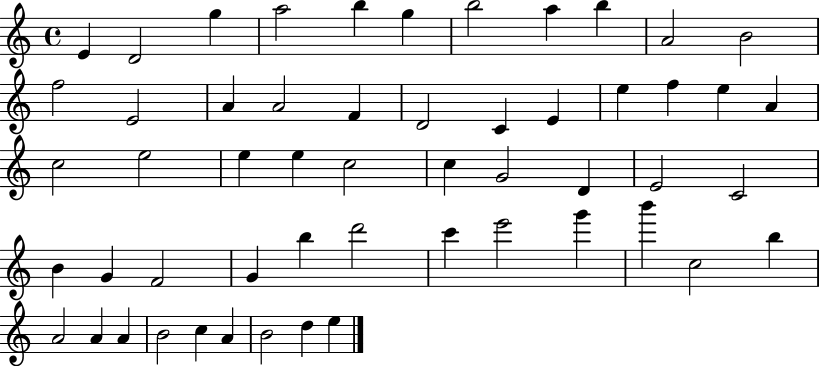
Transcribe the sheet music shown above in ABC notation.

X:1
T:
M:C
L:1/8
K:C
E2 D4 g2 | a4 b2 g2 | b4 a2 b2 | A4 B4 |
f4 E4 | A2 A4 F2 | D4 C2 E2 | e2 f2 e2 A2 |
c4 e4 | e2 e2 c4 | c2 G4 D2 | E4 C4 |
B2 G2 F4 | G2 b2 d'4 | c'2 e'4 g'2 | b'2 c4 b2 |
A4 A2 A2 | B4 c2 A2 | B4 d2 e2 |]